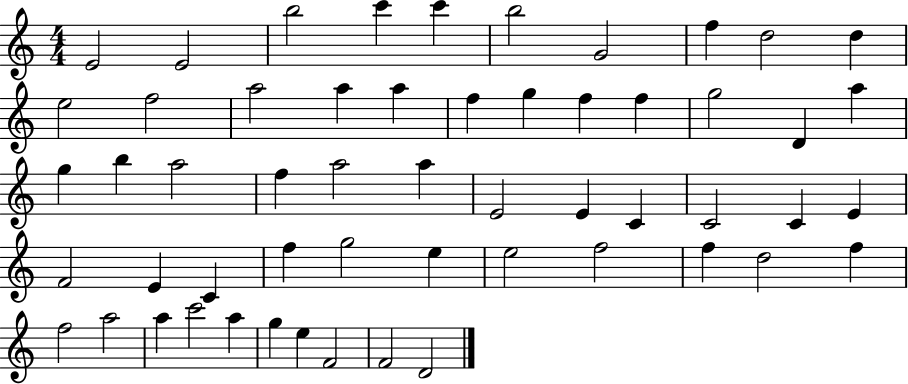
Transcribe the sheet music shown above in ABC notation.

X:1
T:
M:4/4
L:1/8
K:C
E4 E4 | b4 c'2 c'2 | b4 G4 | f2 d4 d2 |
e4 f4 | a4 a2 a2 | f2 g2 f2 f2 | g4 D2 a2 |
g2 b2 a4 | f2 a4 a2 | E4 E2 C2 | C4 C2 E2 |
F4 E2 C2 | f2 g4 e2 | e4 f4 | f2 d4 f2 |
f4 a4 | a2 c'4 a2 | g2 e2 F4 | F4 D4 |]